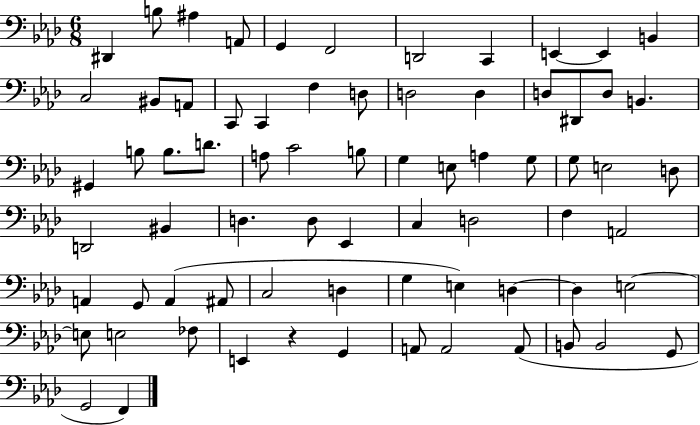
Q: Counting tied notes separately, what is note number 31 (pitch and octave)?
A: B3